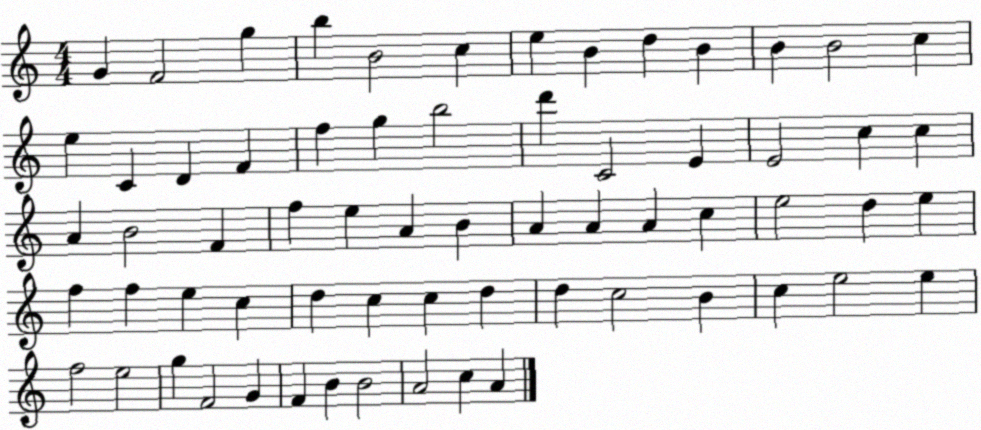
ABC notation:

X:1
T:
M:4/4
L:1/8
K:C
G2 F4 g2 | b2 B4 c2 | e2 B2 d2 B2 | B2 B4 c2 |
e2 C2 D2 F2 | f2 g2 b4 | d'2 C4 E2 | E4 c2 c2 |
A2 B4 F2 | f2 e2 A2 B2 | A2 A2 A2 c2 | e4 d2 e2 |
f2 f2 e2 c2 | d2 c2 c2 d2 | d2 c4 B2 | c2 e4 e2 |
f4 e4 | g2 F4 G2 | F2 B2 B4 | A4 c2 A2 |]